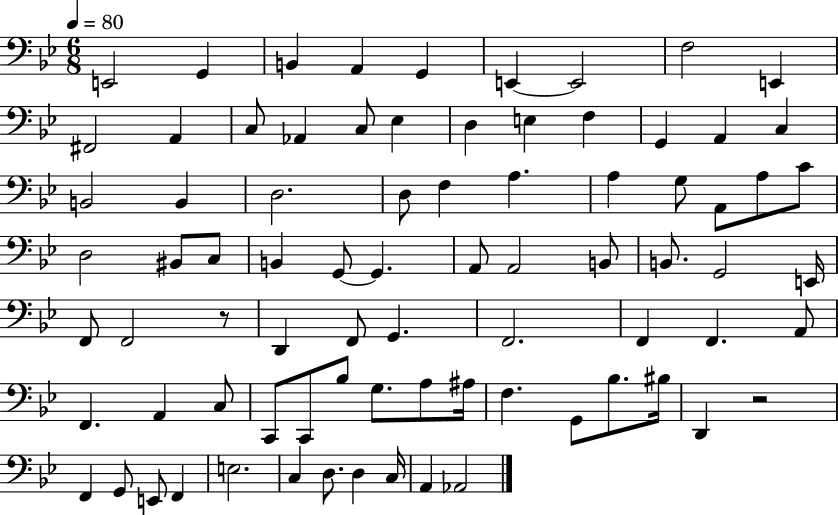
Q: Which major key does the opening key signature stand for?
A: Bb major